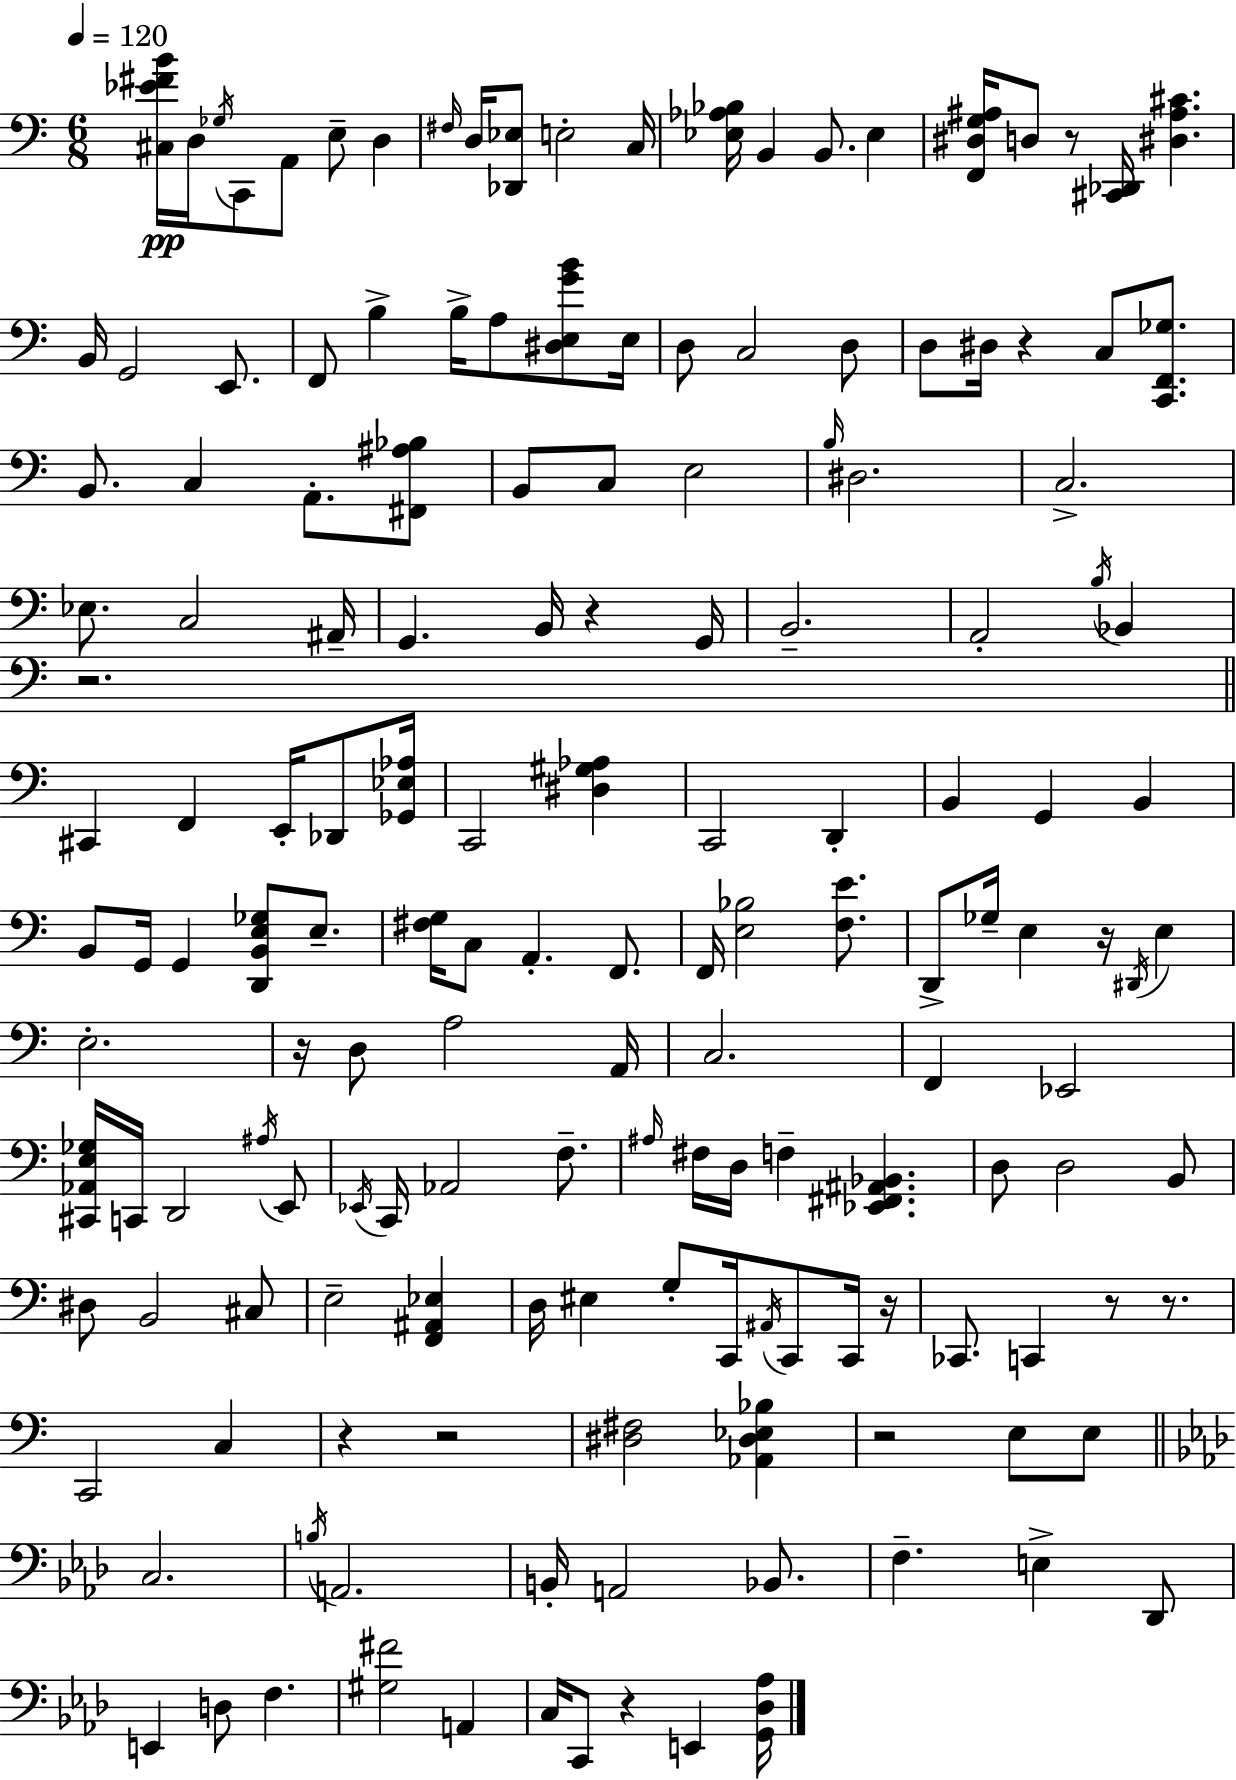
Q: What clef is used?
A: bass